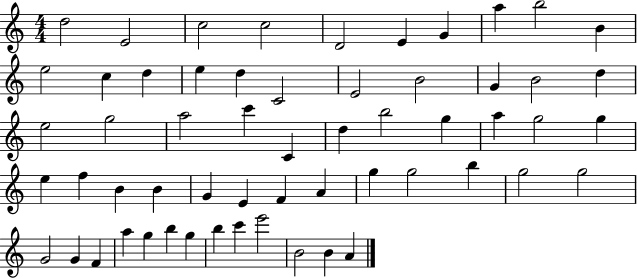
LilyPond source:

{
  \clef treble
  \numericTimeSignature
  \time 4/4
  \key c \major
  d''2 e'2 | c''2 c''2 | d'2 e'4 g'4 | a''4 b''2 b'4 | \break e''2 c''4 d''4 | e''4 d''4 c'2 | e'2 b'2 | g'4 b'2 d''4 | \break e''2 g''2 | a''2 c'''4 c'4 | d''4 b''2 g''4 | a''4 g''2 g''4 | \break e''4 f''4 b'4 b'4 | g'4 e'4 f'4 a'4 | g''4 g''2 b''4 | g''2 g''2 | \break g'2 g'4 f'4 | a''4 g''4 b''4 g''4 | b''4 c'''4 e'''2 | b'2 b'4 a'4 | \break \bar "|."
}